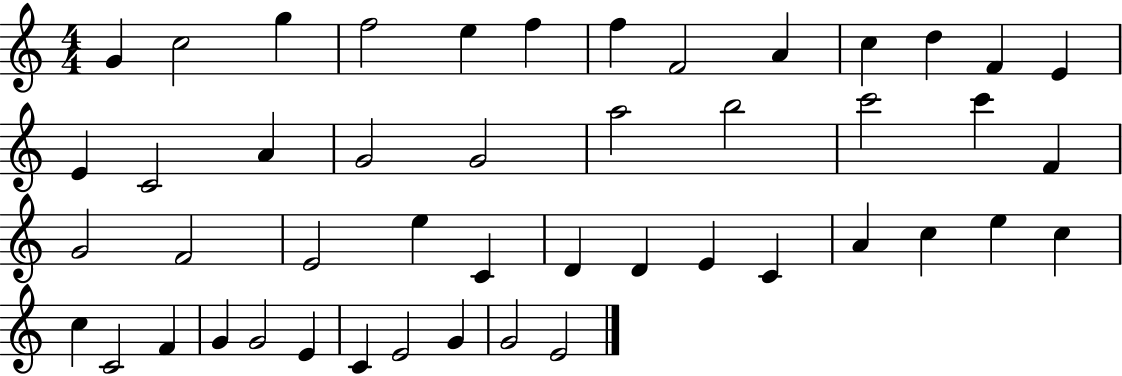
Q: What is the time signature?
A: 4/4